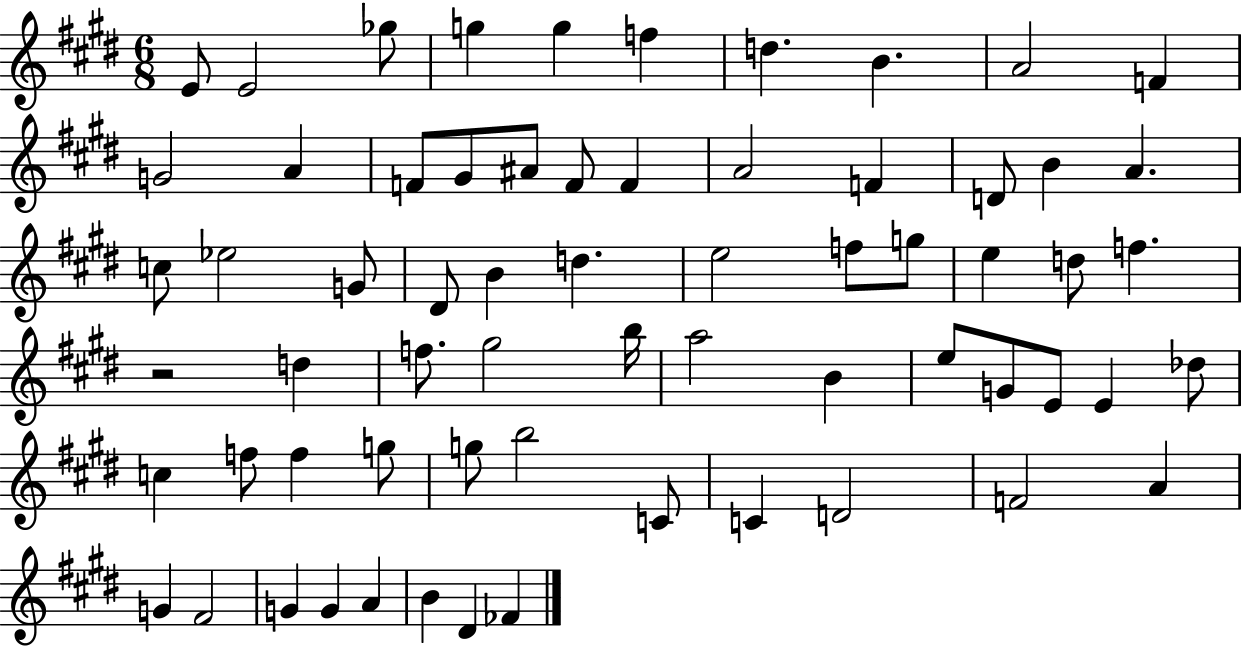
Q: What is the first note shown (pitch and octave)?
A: E4